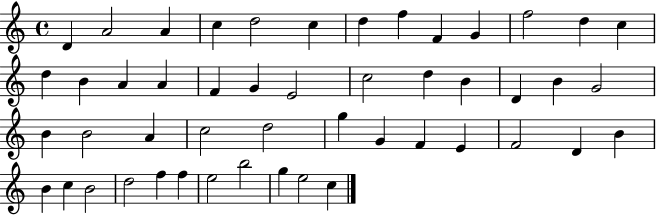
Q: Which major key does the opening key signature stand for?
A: C major